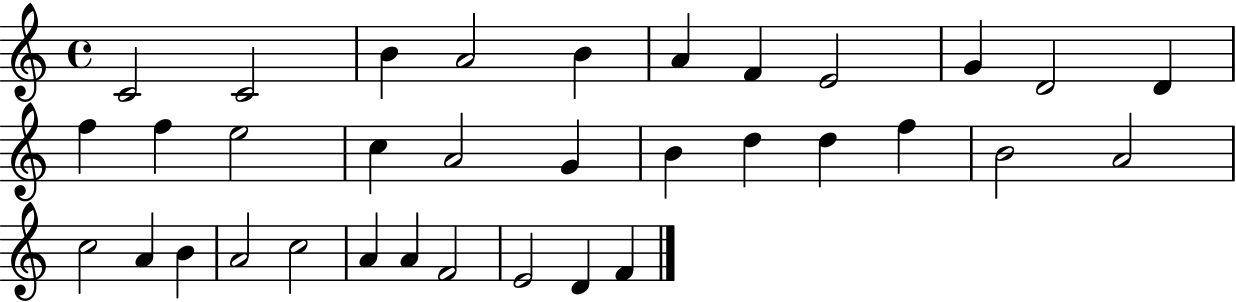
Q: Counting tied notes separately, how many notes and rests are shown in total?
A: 34